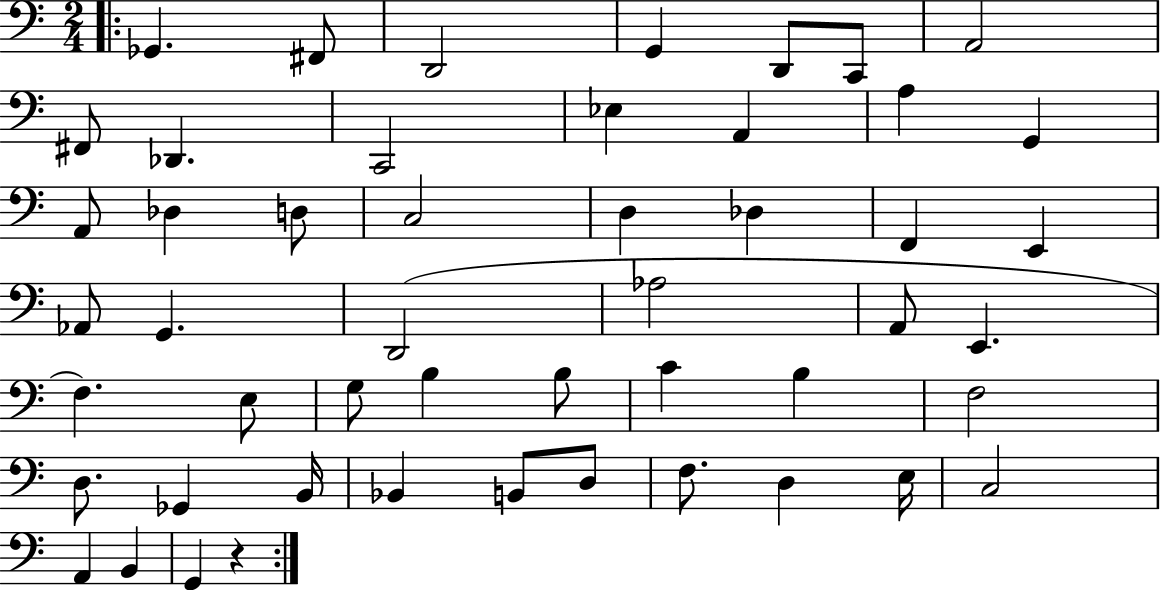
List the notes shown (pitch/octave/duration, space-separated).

Gb2/q. F#2/e D2/h G2/q D2/e C2/e A2/h F#2/e Db2/q. C2/h Eb3/q A2/q A3/q G2/q A2/e Db3/q D3/e C3/h D3/q Db3/q F2/q E2/q Ab2/e G2/q. D2/h Ab3/h A2/e E2/q. F3/q. E3/e G3/e B3/q B3/e C4/q B3/q F3/h D3/e. Gb2/q B2/s Bb2/q B2/e D3/e F3/e. D3/q E3/s C3/h A2/q B2/q G2/q R/q